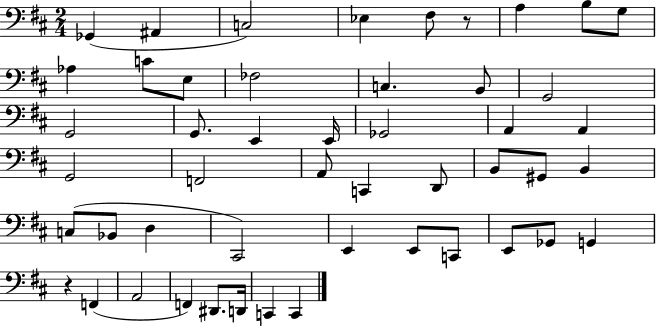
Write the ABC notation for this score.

X:1
T:
M:2/4
L:1/8
K:D clef=bass
(_G,,2 ^A,,2 | =C,4) | _E,2 F, z | A,2 B, G, |
_A,2 =C E, | _F,4 | =C,3 B,, | G,,4 |
G,,4 | G,,3/2 E,,2 E,,/2 | _G,,4 | A,,2 A,,2 |
G,,4 | =F,,4 | A,, =C,,2 D,, | B,, ^G,, B,,2 |
(=C, _B,, D,2 | C,,4) | E,,2 E,, =C,, | E,, _G,, =G,,2 |
z2 (=F,,2 | A,,4 | =F,,2) ^D,,3/2 =D,,/2 | =C,,2 =C,,2 |]